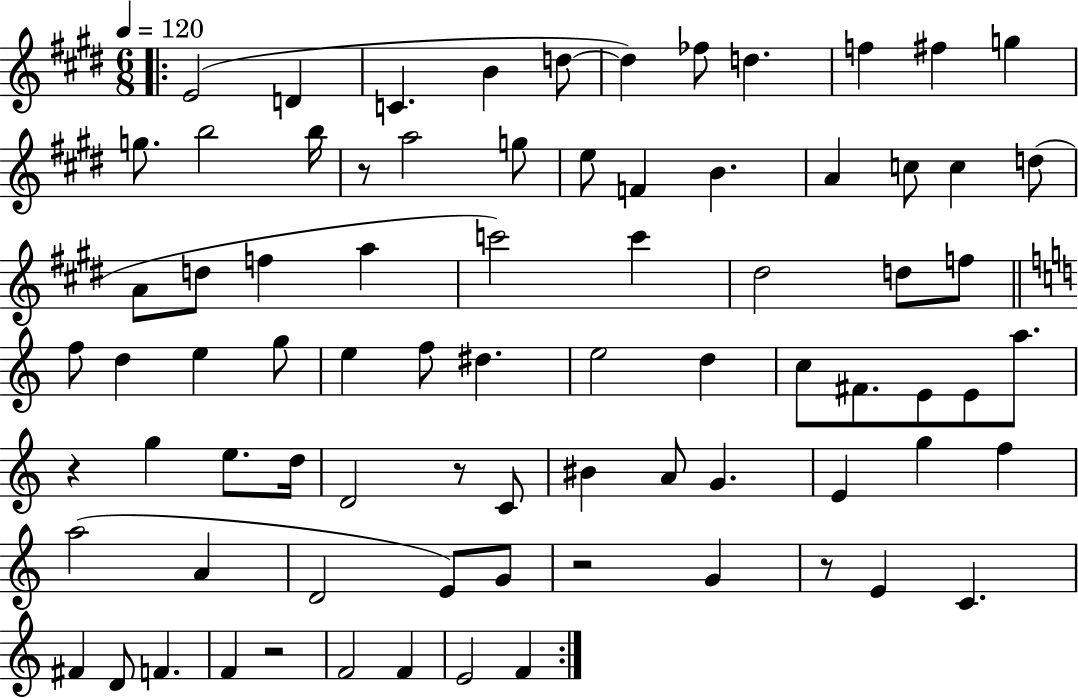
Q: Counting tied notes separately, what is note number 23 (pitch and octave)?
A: D5